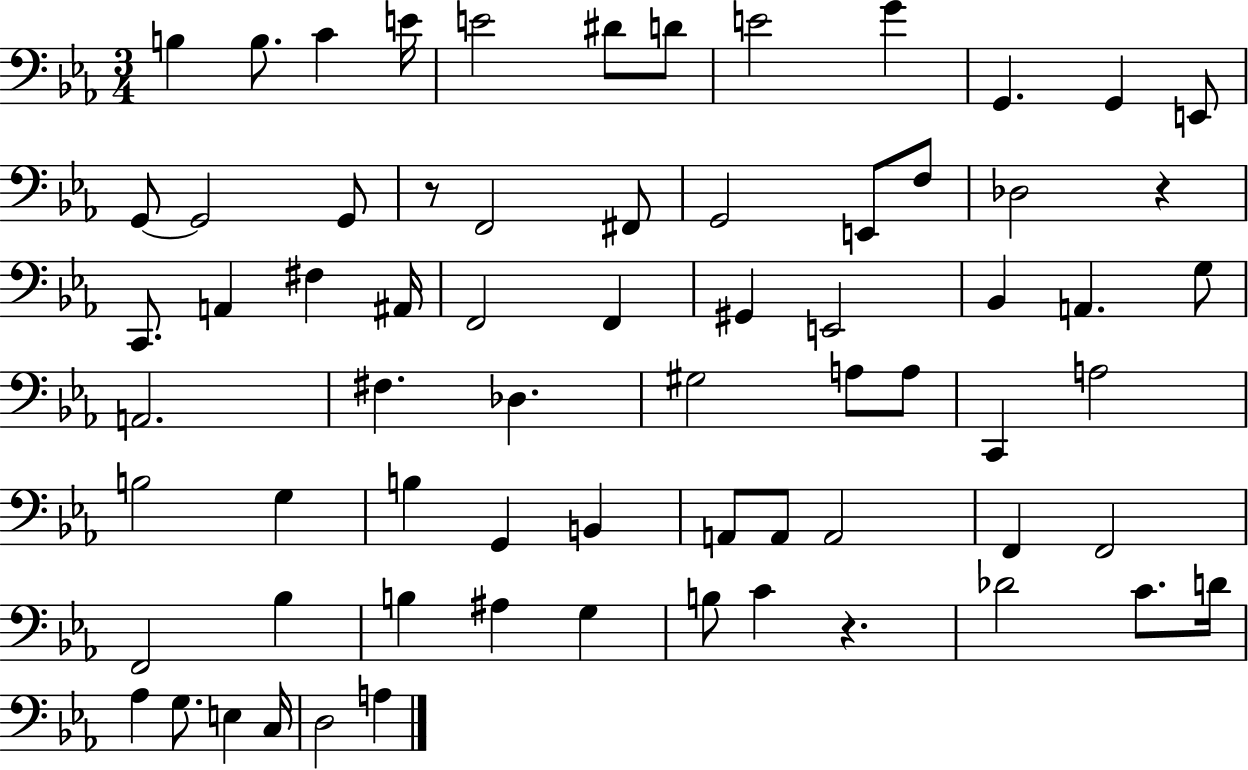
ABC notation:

X:1
T:
M:3/4
L:1/8
K:Eb clef=bass
=B,2 =B,3/2 C2 =E/2 | =E4 ^D =D | =E4 G2 | G,,3 G,,2 =E,, |
G,,- G,,4 G,, | z F,,4 ^F,, | G,,4 =E,, F, | _D,4 z2 |
C,,3/2 =A,,2 ^F,2 ^A,,/2 | F,,4 F,,2 | ^G,,2 =E,,4 | B,,2 =A,,3 G, |
=A,,6 | ^F,3 _D,3 | ^G,4 =A, =A, | C,,2 =A,4 |
=B,4 G,2 | =B,2 G,,2 =B,,2 | =A,, =A,, =A,,4 | F,,2 F,,4 |
F,,4 B,2 | =B,2 ^A,2 G,2 | =B, C2 z3 | _D4 C3/2 =D/2 |
A,2 G,3/2 =E,2 C,/2 | D,4 =A,2 |]